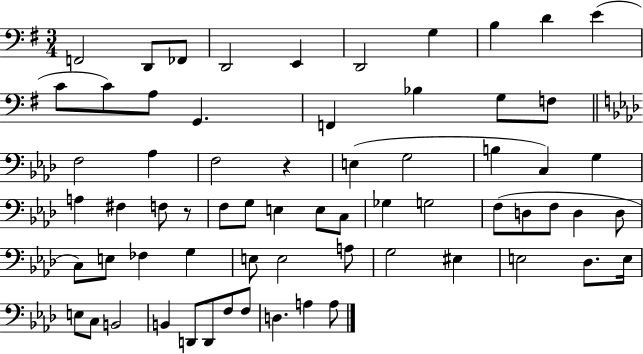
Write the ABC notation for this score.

X:1
T:
M:3/4
L:1/8
K:G clef=bass
=F,,4 D,, _F,, | D,,4 E,,2 | D,,4 G,2 | B,2 D2 (E2 |
C C) A, G,,3 | =F,,2 _B,2 G, =F, ||
K:Ab clef=bass
F,4 A,2 | F,4 z2 | (=E,2 G,4 | =B,2 C,2) G,2 |
=A,2 ^F,2 =F, z | F, G, =E,2 =E, C, | _G,2 =G,4 | (F, =D, F, =D,2 =D, |
C,) =E, _F,2 G,2 | =E, =E,4 =A, | G,4 ^E,2 | =E,4 D,3/2 =E,/2 |
=E, C, =B,,4 | =B,,2 =D,, =D,, F, F, | =D,3 =A,2 =A, |]